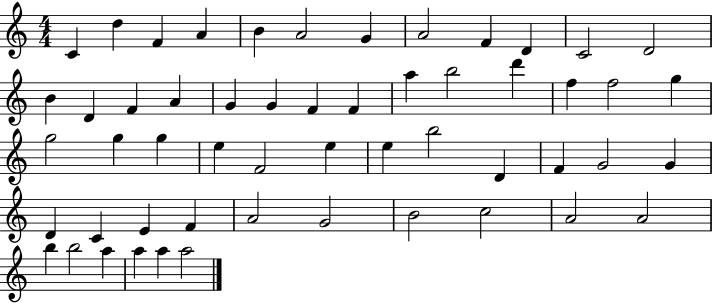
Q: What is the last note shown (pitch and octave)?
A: A5